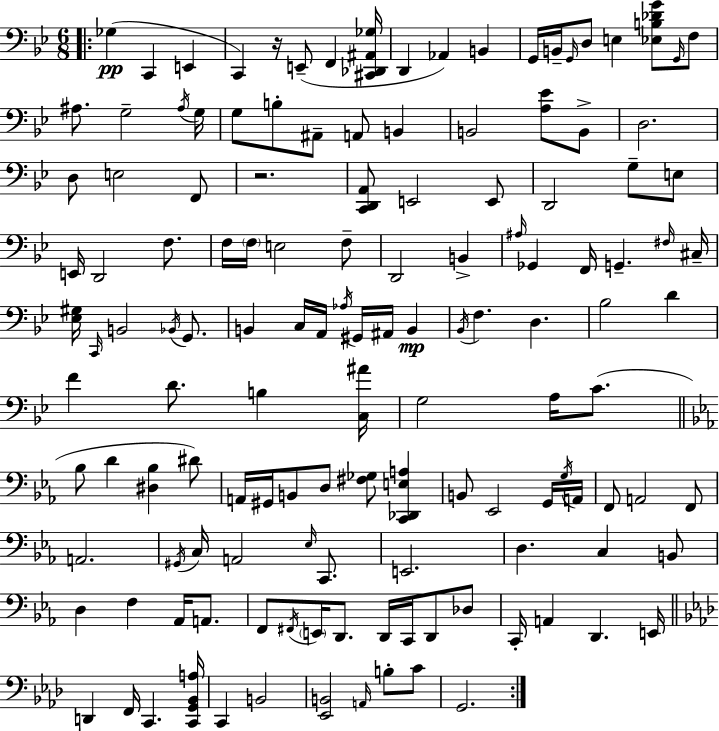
X:1
T:
M:6/8
L:1/8
K:Bb clef=bass
|: (!pp!_G,2 C,,2 =E,,2 | C,,2) z/2 (!tenuto!=E,, F,,2 [^C,,_D,,^A,,_G,]/2 | D,,2 _A,,2) =B,,2 | G,,/2 !tenuto!=B,,/2 {G,,/2} D, =E,2 [_E,=B,_DG] {G,,/2} F, |
^A,3/2 !tenuto!G,4 {/^A,/2} G,/2 | G, .=B, !tenuto!^A,, =A,, =B,,2 | =B,,4 [A,E] !accent!=B,, | D,6 |
D, =E,4 F,, | z6 | [C,,D,,A,,] =E,,4 =E,, | D,,4 !tenuto!G, =E, |
=E,,/2 D,,4 F,3/2 | F,/2 F,/2 =E,4 !tenuto!F, | D,,4 !accent!=B,,2 | {^A,/2} _G,,2 F,,/2 !tenuto!=G,,3 {^F,/2} !tenuto!^C,/2 |
[E,^G,]/2 {C,,/2} =B,,4 {/_B,,/2} =G,,3/2 | =B,,2 C,/2 A,,/2 {/_A,/2} ^G,,/2 ^A,,/2 !mp!=B,,2 | {/B,,/2} F,3 D,3 | B,4 D2 |
F2 D3/2 =B,2 [C,^A]/2 | G,4 A,/2 (C3/2 ||
K:Cm clef=bass
B, D2 [^D,B,]2 ^D) | =A,,/2 ^G,,/2 =B,, D, [^F,_G,] [C,,_D,,=E,=A,]2 | =B,, E,,4 G,,/2 {/G,/2} =A,,/2 | F,, =A,,4 F,, |
=A,,6 | {/^G,,/2} C,/2 =A,,4 {E,/2} C,,3/2 | =E,,6 | D,3 C,2 =B,, |
D,2 F,2 A,,/2 =A,,3/2 | F,, {/^F,,/2} =E,,/2 D,,3/2 D,,/2 C,,/2 D,, _D, | .C,,/2 =A,,2 D,,3 =E,,/2 ||
K:Ab clef=bass
=D,,2 F,,/2 C,,3 [C,,G,,B,,=A,]/2 | C,,2 =B,,4 | [E,,=B,,]4 {=A,,/2} .=B, C | G,,6 :|